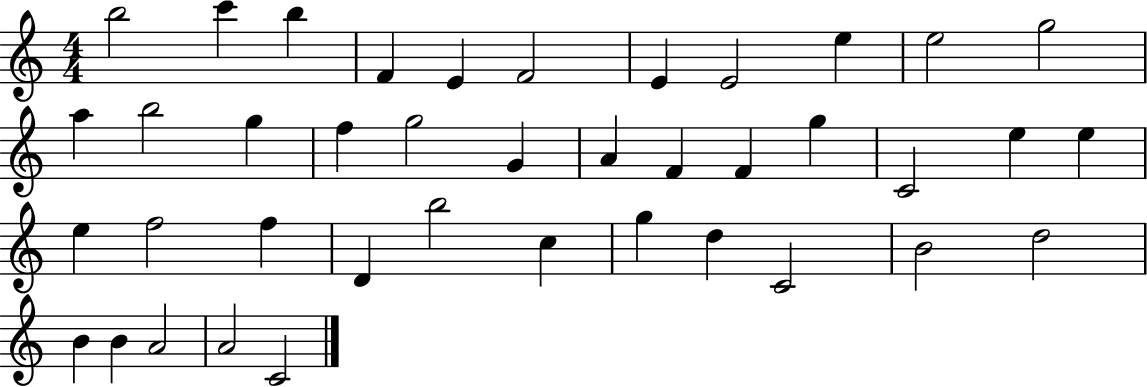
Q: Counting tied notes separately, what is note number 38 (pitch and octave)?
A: A4